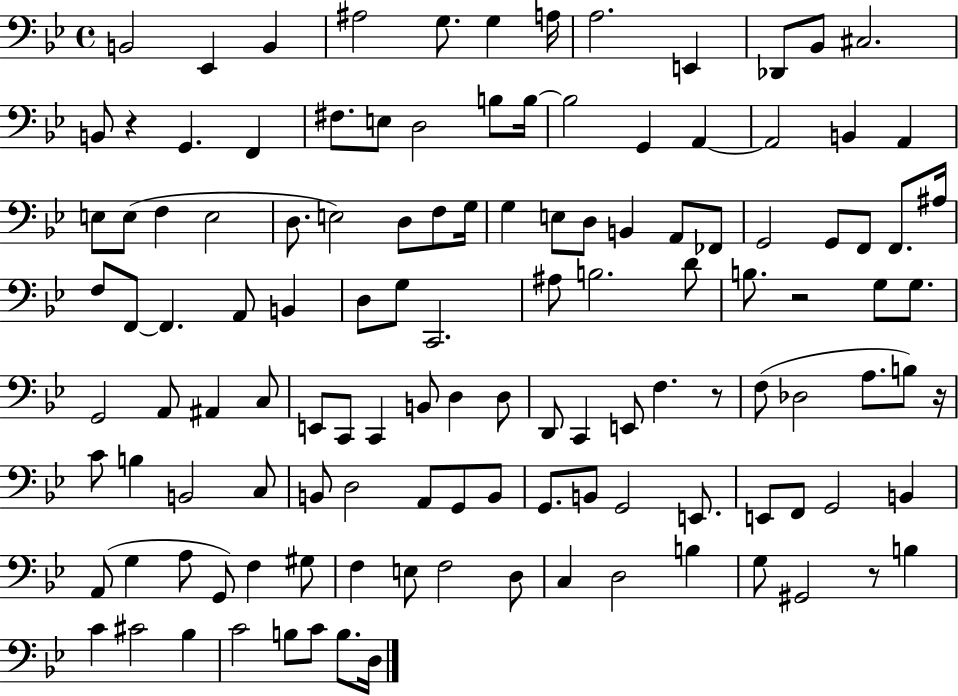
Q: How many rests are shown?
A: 5